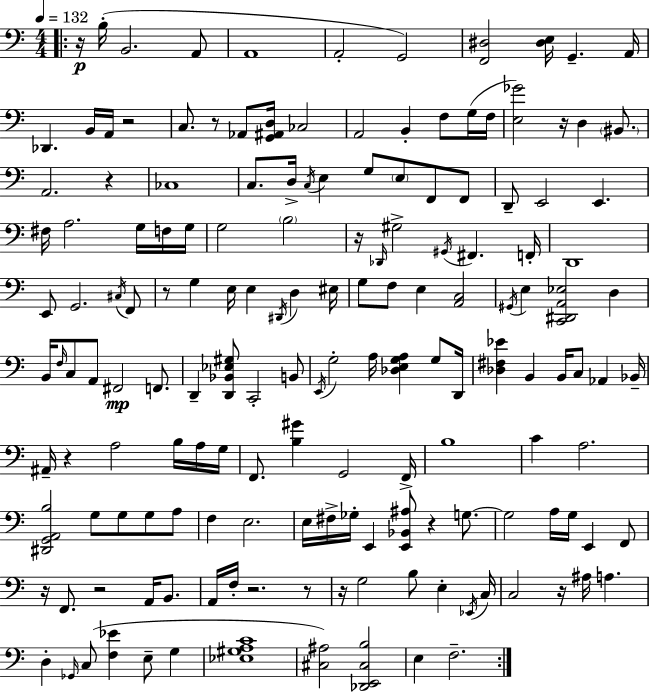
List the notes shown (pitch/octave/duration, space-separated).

R/s B3/s B2/h. A2/e A2/w A2/h G2/h [F2,D#3]/h [D#3,E3]/s G2/q. A2/s Db2/q. B2/s A2/s R/h C3/e. R/e Ab2/e [G2,A#2,D3]/s Cb3/h A2/h B2/q F3/e G3/s F3/s [E3,Gb4]/h R/s D3/q B#2/e. A2/h. R/q Cb3/w C3/e. D3/s {C3/s} E3/q G3/e E3/e F2/e F2/e D2/e E2/h E2/q. F#3/s A3/h. G3/s F3/s G3/s G3/h B3/h R/s {Db2/s} G#3/h {G#2/s} F#2/q. F2/s D2/w E2/e G2/h. {C#3/s} F2/e R/e G3/q E3/s E3/q {D#2/s} D3/q E#3/s G3/e F3/e E3/q [A2,C3]/h {G#2/s} E3/q [C2,D#2,A2,Eb3]/h D3/q B2/s {F3/s} C3/e A2/e F#2/h F2/e. D2/q [D2,Bb2,Eb3,G#3]/e C2/h B2/e {E2/s} G3/h A3/s [Db3,E3,G3,A3]/q G3/e D2/s [Db3,F#3,Eb4]/q B2/q B2/s C3/e Ab2/q Bb2/s A#2/s R/q A3/h B3/s A3/s G3/s F2/e. [B3,G#4]/q G2/h F2/s B3/w C4/q A3/h. [D#2,G2,A2,B3]/h G3/e G3/e G3/e A3/e F3/q E3/h. E3/s F#3/s Gb3/s E2/q [E2,Bb2,A#3]/e R/q G3/e. G3/h A3/s G3/s E2/q F2/e R/s F2/e. R/h A2/s B2/e. A2/s F3/s R/h. R/e R/s G3/h B3/e E3/q {Eb2/s} C3/s C3/h R/s A#3/s A3/q. D3/q {Gb2/s} C3/e [F3,Eb4]/q E3/e G3/q [Eb3,G#3,A3,C4]/w [C#3,A#3]/h [Db2,E2,C#3,B3]/h E3/q F3/h.